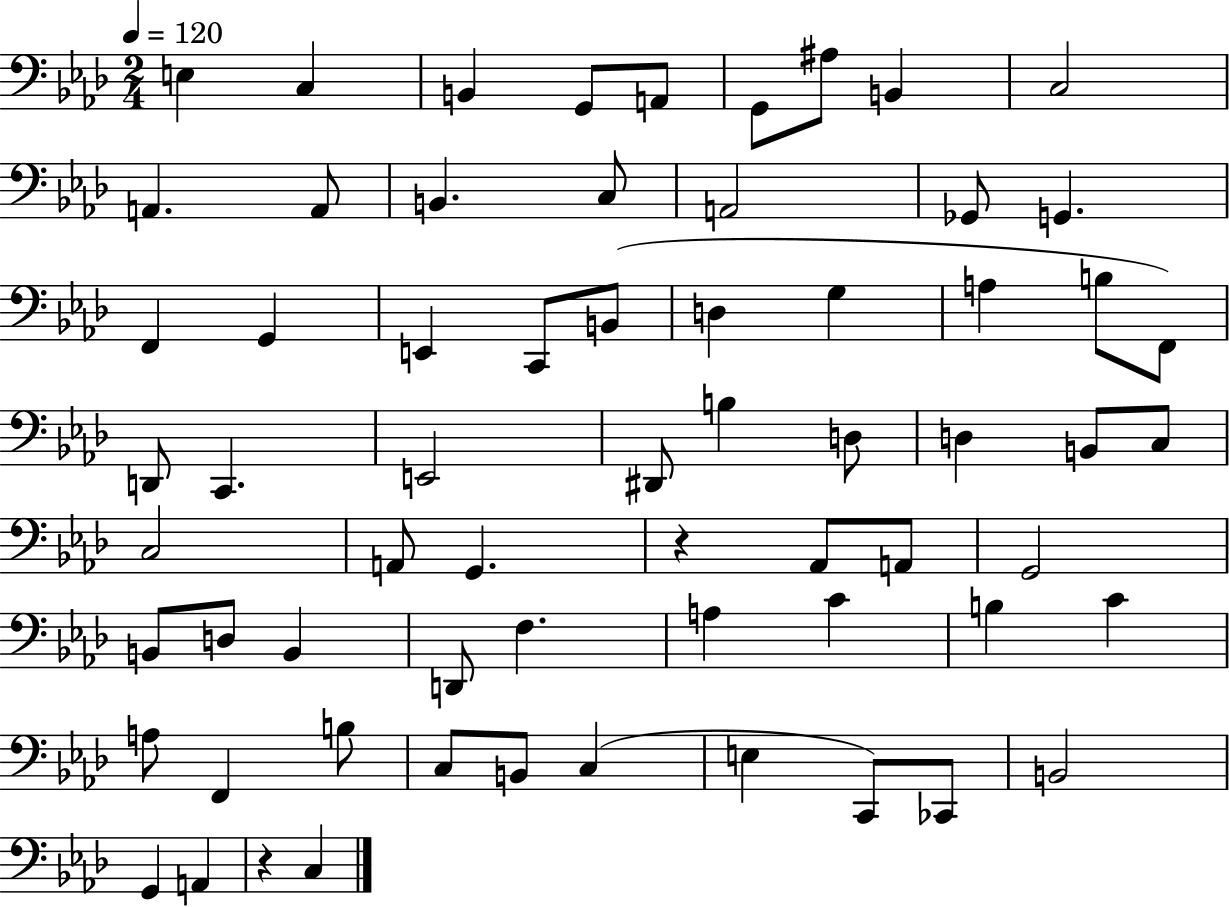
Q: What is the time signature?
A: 2/4